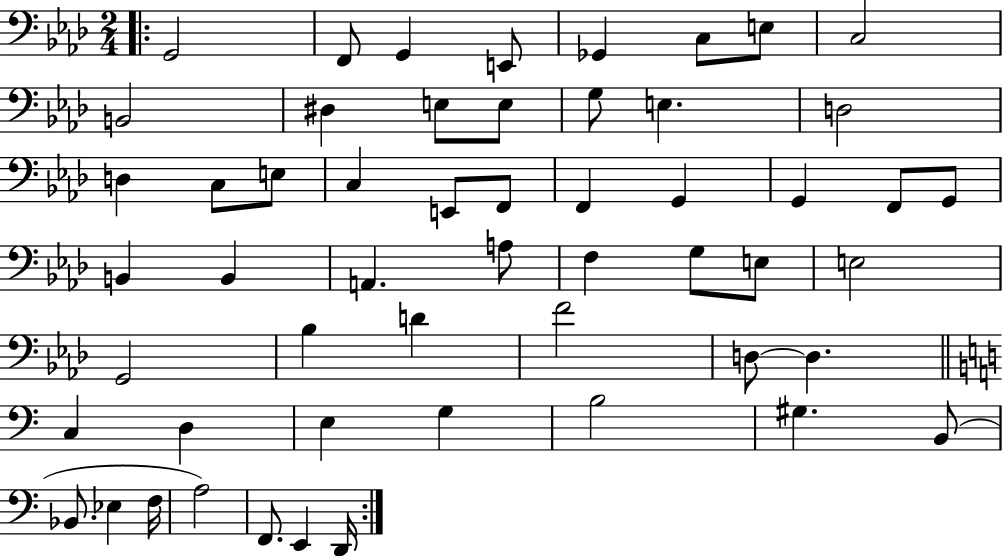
{
  \clef bass
  \numericTimeSignature
  \time 2/4
  \key aes \major
  \repeat volta 2 { \bar ".|:" g,2 | f,8 g,4 e,8 | ges,4 c8 e8 | c2 | \break b,2 | dis4 e8 e8 | g8 e4. | d2 | \break d4 c8 e8 | c4 e,8 f,8 | f,4 g,4 | g,4 f,8 g,8 | \break b,4 b,4 | a,4. a8 | f4 g8 e8 | e2 | \break g,2 | bes4 d'4 | f'2 | d8~ d4. | \break \bar "||" \break \key c \major c4 d4 | e4 g4 | b2 | gis4. b,8( | \break bes,8. ees4 f16 | a2) | f,8. e,4 d,16 | }
}